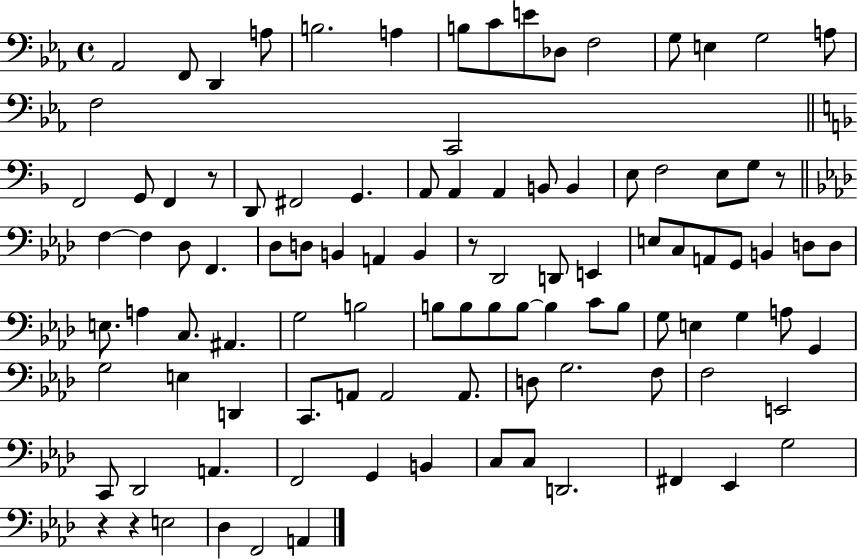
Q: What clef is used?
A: bass